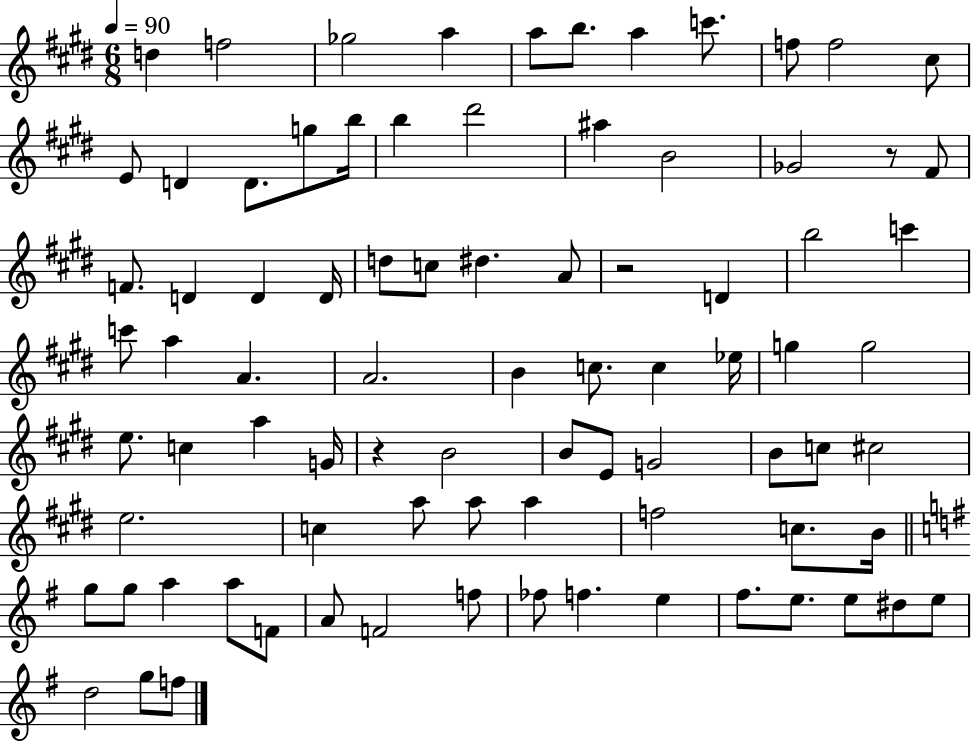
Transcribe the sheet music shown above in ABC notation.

X:1
T:
M:6/8
L:1/8
Q:1/4=90
K:E
=d2 =f4 | _g4 a2 | a b3/2 a2 =c'3/2 | =f =f4 c |
E =D2 =D3/2 =g b/2 | b2 d'4 | ^a2 B4 | _G4 z F |
=F3/2 =D2 =D2 =D/2 | =d =c ^d3 A | z4 =D2 | b4 =c'2 |
=c' a2 A3 | A6 | B2 =c3/2 =c2 _e/2 | =g2 =g4 |
e3/2 =c2 a2 =G/2 | z2 B4 | B E =G4 | B =c ^c4 |
e6 | =c2 a a a2 | =f4 =c3/2 B/2 ||
K:Em
g g a2 a =F | A =F4 =f | _f =f3 e2 | f3/2 e3/2 e ^d e |
d4 g =f |]